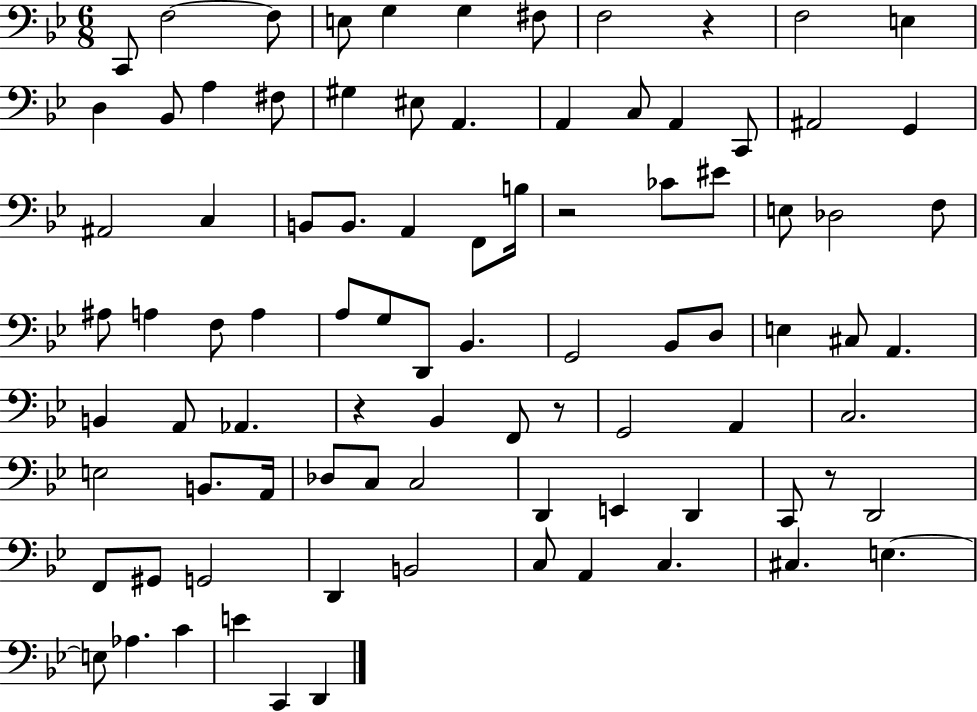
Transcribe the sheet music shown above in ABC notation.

X:1
T:
M:6/8
L:1/8
K:Bb clef=bass
C,, F,4- F, | =E, G,2 G,2 ^F, | F,4 z2 | F,4 =E,2 |
D,2 B,, A,2 ^F, | ^G,2 ^E, A,,3 | A,,2 C, A,,2 C,, | ^A,,4 G,,2 |
^A,,4 C,2 | =B,, =B,,3/2 A,,2 F,, =B,/2 | z4 _C ^E | =E, _D,4 F, |
^A, =A,2 F, =A,2 | A, G, D,, B,,3 | G,,4 B,, D, | =E,2 ^C, A,,3 |
=B,,2 A,, _A,,3 | z2 B,,2 F,, z | G,,4 A,,2 | C,6 |
=E,4 =B,,3/2 A,,/2 | _D, C, C,4 | D,,2 =E,,2 D,,2 | C,, z D,,4 |
F,, ^G,, =G,,4 | D,,2 =B,,4 | C, A,,2 C,3 | ^C,3 =E,3- |
=E, _A,3 C2 | =E2 C,,2 D,,2 |]